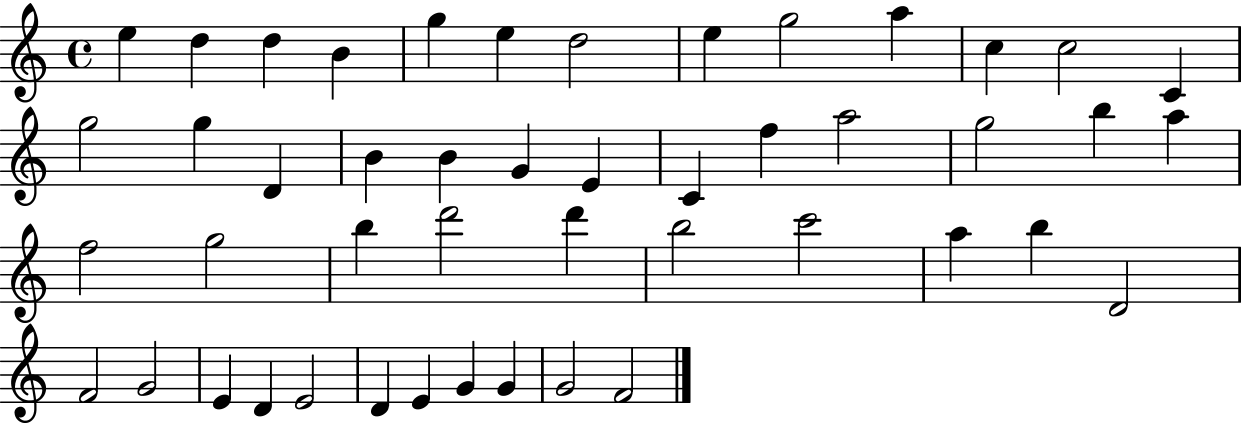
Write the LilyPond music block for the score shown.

{
  \clef treble
  \time 4/4
  \defaultTimeSignature
  \key c \major
  e''4 d''4 d''4 b'4 | g''4 e''4 d''2 | e''4 g''2 a''4 | c''4 c''2 c'4 | \break g''2 g''4 d'4 | b'4 b'4 g'4 e'4 | c'4 f''4 a''2 | g''2 b''4 a''4 | \break f''2 g''2 | b''4 d'''2 d'''4 | b''2 c'''2 | a''4 b''4 d'2 | \break f'2 g'2 | e'4 d'4 e'2 | d'4 e'4 g'4 g'4 | g'2 f'2 | \break \bar "|."
}